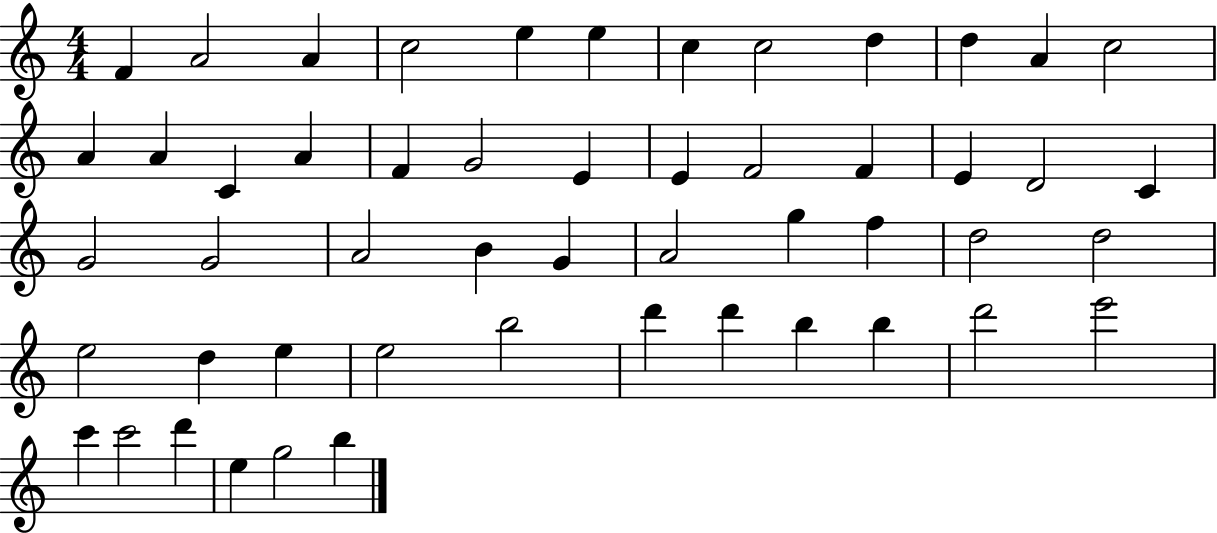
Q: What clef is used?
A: treble